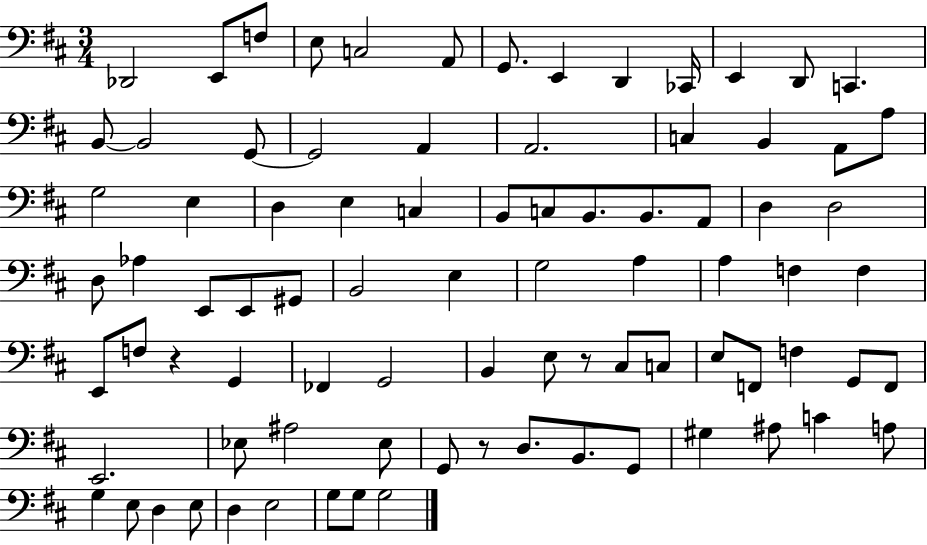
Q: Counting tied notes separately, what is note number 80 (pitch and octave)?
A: G3